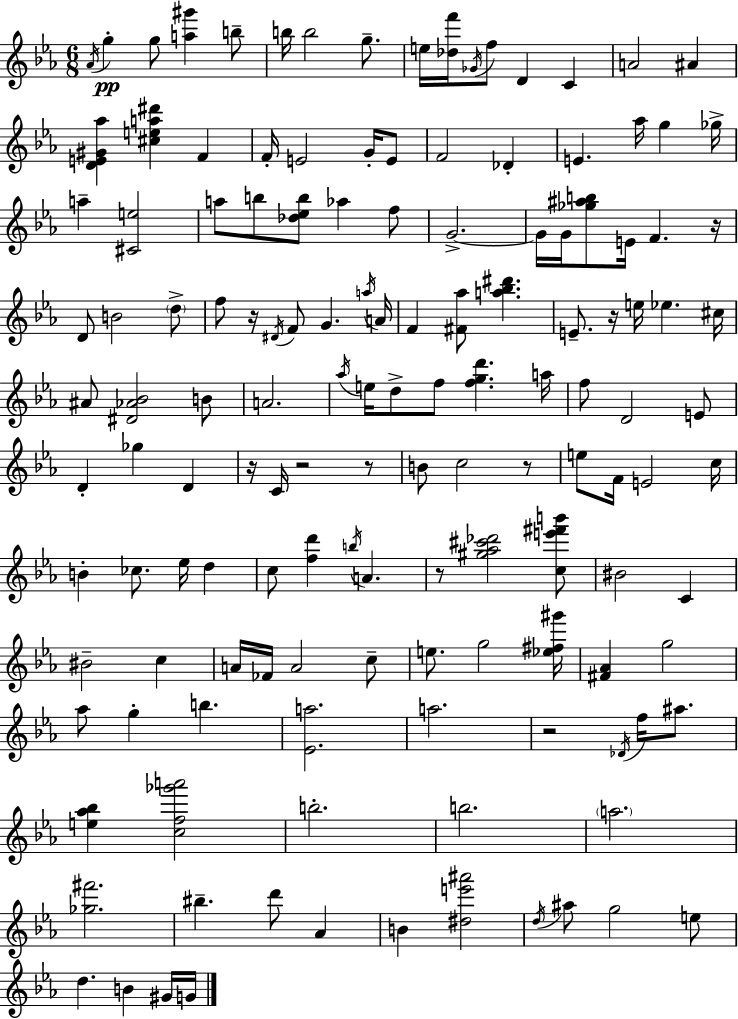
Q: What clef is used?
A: treble